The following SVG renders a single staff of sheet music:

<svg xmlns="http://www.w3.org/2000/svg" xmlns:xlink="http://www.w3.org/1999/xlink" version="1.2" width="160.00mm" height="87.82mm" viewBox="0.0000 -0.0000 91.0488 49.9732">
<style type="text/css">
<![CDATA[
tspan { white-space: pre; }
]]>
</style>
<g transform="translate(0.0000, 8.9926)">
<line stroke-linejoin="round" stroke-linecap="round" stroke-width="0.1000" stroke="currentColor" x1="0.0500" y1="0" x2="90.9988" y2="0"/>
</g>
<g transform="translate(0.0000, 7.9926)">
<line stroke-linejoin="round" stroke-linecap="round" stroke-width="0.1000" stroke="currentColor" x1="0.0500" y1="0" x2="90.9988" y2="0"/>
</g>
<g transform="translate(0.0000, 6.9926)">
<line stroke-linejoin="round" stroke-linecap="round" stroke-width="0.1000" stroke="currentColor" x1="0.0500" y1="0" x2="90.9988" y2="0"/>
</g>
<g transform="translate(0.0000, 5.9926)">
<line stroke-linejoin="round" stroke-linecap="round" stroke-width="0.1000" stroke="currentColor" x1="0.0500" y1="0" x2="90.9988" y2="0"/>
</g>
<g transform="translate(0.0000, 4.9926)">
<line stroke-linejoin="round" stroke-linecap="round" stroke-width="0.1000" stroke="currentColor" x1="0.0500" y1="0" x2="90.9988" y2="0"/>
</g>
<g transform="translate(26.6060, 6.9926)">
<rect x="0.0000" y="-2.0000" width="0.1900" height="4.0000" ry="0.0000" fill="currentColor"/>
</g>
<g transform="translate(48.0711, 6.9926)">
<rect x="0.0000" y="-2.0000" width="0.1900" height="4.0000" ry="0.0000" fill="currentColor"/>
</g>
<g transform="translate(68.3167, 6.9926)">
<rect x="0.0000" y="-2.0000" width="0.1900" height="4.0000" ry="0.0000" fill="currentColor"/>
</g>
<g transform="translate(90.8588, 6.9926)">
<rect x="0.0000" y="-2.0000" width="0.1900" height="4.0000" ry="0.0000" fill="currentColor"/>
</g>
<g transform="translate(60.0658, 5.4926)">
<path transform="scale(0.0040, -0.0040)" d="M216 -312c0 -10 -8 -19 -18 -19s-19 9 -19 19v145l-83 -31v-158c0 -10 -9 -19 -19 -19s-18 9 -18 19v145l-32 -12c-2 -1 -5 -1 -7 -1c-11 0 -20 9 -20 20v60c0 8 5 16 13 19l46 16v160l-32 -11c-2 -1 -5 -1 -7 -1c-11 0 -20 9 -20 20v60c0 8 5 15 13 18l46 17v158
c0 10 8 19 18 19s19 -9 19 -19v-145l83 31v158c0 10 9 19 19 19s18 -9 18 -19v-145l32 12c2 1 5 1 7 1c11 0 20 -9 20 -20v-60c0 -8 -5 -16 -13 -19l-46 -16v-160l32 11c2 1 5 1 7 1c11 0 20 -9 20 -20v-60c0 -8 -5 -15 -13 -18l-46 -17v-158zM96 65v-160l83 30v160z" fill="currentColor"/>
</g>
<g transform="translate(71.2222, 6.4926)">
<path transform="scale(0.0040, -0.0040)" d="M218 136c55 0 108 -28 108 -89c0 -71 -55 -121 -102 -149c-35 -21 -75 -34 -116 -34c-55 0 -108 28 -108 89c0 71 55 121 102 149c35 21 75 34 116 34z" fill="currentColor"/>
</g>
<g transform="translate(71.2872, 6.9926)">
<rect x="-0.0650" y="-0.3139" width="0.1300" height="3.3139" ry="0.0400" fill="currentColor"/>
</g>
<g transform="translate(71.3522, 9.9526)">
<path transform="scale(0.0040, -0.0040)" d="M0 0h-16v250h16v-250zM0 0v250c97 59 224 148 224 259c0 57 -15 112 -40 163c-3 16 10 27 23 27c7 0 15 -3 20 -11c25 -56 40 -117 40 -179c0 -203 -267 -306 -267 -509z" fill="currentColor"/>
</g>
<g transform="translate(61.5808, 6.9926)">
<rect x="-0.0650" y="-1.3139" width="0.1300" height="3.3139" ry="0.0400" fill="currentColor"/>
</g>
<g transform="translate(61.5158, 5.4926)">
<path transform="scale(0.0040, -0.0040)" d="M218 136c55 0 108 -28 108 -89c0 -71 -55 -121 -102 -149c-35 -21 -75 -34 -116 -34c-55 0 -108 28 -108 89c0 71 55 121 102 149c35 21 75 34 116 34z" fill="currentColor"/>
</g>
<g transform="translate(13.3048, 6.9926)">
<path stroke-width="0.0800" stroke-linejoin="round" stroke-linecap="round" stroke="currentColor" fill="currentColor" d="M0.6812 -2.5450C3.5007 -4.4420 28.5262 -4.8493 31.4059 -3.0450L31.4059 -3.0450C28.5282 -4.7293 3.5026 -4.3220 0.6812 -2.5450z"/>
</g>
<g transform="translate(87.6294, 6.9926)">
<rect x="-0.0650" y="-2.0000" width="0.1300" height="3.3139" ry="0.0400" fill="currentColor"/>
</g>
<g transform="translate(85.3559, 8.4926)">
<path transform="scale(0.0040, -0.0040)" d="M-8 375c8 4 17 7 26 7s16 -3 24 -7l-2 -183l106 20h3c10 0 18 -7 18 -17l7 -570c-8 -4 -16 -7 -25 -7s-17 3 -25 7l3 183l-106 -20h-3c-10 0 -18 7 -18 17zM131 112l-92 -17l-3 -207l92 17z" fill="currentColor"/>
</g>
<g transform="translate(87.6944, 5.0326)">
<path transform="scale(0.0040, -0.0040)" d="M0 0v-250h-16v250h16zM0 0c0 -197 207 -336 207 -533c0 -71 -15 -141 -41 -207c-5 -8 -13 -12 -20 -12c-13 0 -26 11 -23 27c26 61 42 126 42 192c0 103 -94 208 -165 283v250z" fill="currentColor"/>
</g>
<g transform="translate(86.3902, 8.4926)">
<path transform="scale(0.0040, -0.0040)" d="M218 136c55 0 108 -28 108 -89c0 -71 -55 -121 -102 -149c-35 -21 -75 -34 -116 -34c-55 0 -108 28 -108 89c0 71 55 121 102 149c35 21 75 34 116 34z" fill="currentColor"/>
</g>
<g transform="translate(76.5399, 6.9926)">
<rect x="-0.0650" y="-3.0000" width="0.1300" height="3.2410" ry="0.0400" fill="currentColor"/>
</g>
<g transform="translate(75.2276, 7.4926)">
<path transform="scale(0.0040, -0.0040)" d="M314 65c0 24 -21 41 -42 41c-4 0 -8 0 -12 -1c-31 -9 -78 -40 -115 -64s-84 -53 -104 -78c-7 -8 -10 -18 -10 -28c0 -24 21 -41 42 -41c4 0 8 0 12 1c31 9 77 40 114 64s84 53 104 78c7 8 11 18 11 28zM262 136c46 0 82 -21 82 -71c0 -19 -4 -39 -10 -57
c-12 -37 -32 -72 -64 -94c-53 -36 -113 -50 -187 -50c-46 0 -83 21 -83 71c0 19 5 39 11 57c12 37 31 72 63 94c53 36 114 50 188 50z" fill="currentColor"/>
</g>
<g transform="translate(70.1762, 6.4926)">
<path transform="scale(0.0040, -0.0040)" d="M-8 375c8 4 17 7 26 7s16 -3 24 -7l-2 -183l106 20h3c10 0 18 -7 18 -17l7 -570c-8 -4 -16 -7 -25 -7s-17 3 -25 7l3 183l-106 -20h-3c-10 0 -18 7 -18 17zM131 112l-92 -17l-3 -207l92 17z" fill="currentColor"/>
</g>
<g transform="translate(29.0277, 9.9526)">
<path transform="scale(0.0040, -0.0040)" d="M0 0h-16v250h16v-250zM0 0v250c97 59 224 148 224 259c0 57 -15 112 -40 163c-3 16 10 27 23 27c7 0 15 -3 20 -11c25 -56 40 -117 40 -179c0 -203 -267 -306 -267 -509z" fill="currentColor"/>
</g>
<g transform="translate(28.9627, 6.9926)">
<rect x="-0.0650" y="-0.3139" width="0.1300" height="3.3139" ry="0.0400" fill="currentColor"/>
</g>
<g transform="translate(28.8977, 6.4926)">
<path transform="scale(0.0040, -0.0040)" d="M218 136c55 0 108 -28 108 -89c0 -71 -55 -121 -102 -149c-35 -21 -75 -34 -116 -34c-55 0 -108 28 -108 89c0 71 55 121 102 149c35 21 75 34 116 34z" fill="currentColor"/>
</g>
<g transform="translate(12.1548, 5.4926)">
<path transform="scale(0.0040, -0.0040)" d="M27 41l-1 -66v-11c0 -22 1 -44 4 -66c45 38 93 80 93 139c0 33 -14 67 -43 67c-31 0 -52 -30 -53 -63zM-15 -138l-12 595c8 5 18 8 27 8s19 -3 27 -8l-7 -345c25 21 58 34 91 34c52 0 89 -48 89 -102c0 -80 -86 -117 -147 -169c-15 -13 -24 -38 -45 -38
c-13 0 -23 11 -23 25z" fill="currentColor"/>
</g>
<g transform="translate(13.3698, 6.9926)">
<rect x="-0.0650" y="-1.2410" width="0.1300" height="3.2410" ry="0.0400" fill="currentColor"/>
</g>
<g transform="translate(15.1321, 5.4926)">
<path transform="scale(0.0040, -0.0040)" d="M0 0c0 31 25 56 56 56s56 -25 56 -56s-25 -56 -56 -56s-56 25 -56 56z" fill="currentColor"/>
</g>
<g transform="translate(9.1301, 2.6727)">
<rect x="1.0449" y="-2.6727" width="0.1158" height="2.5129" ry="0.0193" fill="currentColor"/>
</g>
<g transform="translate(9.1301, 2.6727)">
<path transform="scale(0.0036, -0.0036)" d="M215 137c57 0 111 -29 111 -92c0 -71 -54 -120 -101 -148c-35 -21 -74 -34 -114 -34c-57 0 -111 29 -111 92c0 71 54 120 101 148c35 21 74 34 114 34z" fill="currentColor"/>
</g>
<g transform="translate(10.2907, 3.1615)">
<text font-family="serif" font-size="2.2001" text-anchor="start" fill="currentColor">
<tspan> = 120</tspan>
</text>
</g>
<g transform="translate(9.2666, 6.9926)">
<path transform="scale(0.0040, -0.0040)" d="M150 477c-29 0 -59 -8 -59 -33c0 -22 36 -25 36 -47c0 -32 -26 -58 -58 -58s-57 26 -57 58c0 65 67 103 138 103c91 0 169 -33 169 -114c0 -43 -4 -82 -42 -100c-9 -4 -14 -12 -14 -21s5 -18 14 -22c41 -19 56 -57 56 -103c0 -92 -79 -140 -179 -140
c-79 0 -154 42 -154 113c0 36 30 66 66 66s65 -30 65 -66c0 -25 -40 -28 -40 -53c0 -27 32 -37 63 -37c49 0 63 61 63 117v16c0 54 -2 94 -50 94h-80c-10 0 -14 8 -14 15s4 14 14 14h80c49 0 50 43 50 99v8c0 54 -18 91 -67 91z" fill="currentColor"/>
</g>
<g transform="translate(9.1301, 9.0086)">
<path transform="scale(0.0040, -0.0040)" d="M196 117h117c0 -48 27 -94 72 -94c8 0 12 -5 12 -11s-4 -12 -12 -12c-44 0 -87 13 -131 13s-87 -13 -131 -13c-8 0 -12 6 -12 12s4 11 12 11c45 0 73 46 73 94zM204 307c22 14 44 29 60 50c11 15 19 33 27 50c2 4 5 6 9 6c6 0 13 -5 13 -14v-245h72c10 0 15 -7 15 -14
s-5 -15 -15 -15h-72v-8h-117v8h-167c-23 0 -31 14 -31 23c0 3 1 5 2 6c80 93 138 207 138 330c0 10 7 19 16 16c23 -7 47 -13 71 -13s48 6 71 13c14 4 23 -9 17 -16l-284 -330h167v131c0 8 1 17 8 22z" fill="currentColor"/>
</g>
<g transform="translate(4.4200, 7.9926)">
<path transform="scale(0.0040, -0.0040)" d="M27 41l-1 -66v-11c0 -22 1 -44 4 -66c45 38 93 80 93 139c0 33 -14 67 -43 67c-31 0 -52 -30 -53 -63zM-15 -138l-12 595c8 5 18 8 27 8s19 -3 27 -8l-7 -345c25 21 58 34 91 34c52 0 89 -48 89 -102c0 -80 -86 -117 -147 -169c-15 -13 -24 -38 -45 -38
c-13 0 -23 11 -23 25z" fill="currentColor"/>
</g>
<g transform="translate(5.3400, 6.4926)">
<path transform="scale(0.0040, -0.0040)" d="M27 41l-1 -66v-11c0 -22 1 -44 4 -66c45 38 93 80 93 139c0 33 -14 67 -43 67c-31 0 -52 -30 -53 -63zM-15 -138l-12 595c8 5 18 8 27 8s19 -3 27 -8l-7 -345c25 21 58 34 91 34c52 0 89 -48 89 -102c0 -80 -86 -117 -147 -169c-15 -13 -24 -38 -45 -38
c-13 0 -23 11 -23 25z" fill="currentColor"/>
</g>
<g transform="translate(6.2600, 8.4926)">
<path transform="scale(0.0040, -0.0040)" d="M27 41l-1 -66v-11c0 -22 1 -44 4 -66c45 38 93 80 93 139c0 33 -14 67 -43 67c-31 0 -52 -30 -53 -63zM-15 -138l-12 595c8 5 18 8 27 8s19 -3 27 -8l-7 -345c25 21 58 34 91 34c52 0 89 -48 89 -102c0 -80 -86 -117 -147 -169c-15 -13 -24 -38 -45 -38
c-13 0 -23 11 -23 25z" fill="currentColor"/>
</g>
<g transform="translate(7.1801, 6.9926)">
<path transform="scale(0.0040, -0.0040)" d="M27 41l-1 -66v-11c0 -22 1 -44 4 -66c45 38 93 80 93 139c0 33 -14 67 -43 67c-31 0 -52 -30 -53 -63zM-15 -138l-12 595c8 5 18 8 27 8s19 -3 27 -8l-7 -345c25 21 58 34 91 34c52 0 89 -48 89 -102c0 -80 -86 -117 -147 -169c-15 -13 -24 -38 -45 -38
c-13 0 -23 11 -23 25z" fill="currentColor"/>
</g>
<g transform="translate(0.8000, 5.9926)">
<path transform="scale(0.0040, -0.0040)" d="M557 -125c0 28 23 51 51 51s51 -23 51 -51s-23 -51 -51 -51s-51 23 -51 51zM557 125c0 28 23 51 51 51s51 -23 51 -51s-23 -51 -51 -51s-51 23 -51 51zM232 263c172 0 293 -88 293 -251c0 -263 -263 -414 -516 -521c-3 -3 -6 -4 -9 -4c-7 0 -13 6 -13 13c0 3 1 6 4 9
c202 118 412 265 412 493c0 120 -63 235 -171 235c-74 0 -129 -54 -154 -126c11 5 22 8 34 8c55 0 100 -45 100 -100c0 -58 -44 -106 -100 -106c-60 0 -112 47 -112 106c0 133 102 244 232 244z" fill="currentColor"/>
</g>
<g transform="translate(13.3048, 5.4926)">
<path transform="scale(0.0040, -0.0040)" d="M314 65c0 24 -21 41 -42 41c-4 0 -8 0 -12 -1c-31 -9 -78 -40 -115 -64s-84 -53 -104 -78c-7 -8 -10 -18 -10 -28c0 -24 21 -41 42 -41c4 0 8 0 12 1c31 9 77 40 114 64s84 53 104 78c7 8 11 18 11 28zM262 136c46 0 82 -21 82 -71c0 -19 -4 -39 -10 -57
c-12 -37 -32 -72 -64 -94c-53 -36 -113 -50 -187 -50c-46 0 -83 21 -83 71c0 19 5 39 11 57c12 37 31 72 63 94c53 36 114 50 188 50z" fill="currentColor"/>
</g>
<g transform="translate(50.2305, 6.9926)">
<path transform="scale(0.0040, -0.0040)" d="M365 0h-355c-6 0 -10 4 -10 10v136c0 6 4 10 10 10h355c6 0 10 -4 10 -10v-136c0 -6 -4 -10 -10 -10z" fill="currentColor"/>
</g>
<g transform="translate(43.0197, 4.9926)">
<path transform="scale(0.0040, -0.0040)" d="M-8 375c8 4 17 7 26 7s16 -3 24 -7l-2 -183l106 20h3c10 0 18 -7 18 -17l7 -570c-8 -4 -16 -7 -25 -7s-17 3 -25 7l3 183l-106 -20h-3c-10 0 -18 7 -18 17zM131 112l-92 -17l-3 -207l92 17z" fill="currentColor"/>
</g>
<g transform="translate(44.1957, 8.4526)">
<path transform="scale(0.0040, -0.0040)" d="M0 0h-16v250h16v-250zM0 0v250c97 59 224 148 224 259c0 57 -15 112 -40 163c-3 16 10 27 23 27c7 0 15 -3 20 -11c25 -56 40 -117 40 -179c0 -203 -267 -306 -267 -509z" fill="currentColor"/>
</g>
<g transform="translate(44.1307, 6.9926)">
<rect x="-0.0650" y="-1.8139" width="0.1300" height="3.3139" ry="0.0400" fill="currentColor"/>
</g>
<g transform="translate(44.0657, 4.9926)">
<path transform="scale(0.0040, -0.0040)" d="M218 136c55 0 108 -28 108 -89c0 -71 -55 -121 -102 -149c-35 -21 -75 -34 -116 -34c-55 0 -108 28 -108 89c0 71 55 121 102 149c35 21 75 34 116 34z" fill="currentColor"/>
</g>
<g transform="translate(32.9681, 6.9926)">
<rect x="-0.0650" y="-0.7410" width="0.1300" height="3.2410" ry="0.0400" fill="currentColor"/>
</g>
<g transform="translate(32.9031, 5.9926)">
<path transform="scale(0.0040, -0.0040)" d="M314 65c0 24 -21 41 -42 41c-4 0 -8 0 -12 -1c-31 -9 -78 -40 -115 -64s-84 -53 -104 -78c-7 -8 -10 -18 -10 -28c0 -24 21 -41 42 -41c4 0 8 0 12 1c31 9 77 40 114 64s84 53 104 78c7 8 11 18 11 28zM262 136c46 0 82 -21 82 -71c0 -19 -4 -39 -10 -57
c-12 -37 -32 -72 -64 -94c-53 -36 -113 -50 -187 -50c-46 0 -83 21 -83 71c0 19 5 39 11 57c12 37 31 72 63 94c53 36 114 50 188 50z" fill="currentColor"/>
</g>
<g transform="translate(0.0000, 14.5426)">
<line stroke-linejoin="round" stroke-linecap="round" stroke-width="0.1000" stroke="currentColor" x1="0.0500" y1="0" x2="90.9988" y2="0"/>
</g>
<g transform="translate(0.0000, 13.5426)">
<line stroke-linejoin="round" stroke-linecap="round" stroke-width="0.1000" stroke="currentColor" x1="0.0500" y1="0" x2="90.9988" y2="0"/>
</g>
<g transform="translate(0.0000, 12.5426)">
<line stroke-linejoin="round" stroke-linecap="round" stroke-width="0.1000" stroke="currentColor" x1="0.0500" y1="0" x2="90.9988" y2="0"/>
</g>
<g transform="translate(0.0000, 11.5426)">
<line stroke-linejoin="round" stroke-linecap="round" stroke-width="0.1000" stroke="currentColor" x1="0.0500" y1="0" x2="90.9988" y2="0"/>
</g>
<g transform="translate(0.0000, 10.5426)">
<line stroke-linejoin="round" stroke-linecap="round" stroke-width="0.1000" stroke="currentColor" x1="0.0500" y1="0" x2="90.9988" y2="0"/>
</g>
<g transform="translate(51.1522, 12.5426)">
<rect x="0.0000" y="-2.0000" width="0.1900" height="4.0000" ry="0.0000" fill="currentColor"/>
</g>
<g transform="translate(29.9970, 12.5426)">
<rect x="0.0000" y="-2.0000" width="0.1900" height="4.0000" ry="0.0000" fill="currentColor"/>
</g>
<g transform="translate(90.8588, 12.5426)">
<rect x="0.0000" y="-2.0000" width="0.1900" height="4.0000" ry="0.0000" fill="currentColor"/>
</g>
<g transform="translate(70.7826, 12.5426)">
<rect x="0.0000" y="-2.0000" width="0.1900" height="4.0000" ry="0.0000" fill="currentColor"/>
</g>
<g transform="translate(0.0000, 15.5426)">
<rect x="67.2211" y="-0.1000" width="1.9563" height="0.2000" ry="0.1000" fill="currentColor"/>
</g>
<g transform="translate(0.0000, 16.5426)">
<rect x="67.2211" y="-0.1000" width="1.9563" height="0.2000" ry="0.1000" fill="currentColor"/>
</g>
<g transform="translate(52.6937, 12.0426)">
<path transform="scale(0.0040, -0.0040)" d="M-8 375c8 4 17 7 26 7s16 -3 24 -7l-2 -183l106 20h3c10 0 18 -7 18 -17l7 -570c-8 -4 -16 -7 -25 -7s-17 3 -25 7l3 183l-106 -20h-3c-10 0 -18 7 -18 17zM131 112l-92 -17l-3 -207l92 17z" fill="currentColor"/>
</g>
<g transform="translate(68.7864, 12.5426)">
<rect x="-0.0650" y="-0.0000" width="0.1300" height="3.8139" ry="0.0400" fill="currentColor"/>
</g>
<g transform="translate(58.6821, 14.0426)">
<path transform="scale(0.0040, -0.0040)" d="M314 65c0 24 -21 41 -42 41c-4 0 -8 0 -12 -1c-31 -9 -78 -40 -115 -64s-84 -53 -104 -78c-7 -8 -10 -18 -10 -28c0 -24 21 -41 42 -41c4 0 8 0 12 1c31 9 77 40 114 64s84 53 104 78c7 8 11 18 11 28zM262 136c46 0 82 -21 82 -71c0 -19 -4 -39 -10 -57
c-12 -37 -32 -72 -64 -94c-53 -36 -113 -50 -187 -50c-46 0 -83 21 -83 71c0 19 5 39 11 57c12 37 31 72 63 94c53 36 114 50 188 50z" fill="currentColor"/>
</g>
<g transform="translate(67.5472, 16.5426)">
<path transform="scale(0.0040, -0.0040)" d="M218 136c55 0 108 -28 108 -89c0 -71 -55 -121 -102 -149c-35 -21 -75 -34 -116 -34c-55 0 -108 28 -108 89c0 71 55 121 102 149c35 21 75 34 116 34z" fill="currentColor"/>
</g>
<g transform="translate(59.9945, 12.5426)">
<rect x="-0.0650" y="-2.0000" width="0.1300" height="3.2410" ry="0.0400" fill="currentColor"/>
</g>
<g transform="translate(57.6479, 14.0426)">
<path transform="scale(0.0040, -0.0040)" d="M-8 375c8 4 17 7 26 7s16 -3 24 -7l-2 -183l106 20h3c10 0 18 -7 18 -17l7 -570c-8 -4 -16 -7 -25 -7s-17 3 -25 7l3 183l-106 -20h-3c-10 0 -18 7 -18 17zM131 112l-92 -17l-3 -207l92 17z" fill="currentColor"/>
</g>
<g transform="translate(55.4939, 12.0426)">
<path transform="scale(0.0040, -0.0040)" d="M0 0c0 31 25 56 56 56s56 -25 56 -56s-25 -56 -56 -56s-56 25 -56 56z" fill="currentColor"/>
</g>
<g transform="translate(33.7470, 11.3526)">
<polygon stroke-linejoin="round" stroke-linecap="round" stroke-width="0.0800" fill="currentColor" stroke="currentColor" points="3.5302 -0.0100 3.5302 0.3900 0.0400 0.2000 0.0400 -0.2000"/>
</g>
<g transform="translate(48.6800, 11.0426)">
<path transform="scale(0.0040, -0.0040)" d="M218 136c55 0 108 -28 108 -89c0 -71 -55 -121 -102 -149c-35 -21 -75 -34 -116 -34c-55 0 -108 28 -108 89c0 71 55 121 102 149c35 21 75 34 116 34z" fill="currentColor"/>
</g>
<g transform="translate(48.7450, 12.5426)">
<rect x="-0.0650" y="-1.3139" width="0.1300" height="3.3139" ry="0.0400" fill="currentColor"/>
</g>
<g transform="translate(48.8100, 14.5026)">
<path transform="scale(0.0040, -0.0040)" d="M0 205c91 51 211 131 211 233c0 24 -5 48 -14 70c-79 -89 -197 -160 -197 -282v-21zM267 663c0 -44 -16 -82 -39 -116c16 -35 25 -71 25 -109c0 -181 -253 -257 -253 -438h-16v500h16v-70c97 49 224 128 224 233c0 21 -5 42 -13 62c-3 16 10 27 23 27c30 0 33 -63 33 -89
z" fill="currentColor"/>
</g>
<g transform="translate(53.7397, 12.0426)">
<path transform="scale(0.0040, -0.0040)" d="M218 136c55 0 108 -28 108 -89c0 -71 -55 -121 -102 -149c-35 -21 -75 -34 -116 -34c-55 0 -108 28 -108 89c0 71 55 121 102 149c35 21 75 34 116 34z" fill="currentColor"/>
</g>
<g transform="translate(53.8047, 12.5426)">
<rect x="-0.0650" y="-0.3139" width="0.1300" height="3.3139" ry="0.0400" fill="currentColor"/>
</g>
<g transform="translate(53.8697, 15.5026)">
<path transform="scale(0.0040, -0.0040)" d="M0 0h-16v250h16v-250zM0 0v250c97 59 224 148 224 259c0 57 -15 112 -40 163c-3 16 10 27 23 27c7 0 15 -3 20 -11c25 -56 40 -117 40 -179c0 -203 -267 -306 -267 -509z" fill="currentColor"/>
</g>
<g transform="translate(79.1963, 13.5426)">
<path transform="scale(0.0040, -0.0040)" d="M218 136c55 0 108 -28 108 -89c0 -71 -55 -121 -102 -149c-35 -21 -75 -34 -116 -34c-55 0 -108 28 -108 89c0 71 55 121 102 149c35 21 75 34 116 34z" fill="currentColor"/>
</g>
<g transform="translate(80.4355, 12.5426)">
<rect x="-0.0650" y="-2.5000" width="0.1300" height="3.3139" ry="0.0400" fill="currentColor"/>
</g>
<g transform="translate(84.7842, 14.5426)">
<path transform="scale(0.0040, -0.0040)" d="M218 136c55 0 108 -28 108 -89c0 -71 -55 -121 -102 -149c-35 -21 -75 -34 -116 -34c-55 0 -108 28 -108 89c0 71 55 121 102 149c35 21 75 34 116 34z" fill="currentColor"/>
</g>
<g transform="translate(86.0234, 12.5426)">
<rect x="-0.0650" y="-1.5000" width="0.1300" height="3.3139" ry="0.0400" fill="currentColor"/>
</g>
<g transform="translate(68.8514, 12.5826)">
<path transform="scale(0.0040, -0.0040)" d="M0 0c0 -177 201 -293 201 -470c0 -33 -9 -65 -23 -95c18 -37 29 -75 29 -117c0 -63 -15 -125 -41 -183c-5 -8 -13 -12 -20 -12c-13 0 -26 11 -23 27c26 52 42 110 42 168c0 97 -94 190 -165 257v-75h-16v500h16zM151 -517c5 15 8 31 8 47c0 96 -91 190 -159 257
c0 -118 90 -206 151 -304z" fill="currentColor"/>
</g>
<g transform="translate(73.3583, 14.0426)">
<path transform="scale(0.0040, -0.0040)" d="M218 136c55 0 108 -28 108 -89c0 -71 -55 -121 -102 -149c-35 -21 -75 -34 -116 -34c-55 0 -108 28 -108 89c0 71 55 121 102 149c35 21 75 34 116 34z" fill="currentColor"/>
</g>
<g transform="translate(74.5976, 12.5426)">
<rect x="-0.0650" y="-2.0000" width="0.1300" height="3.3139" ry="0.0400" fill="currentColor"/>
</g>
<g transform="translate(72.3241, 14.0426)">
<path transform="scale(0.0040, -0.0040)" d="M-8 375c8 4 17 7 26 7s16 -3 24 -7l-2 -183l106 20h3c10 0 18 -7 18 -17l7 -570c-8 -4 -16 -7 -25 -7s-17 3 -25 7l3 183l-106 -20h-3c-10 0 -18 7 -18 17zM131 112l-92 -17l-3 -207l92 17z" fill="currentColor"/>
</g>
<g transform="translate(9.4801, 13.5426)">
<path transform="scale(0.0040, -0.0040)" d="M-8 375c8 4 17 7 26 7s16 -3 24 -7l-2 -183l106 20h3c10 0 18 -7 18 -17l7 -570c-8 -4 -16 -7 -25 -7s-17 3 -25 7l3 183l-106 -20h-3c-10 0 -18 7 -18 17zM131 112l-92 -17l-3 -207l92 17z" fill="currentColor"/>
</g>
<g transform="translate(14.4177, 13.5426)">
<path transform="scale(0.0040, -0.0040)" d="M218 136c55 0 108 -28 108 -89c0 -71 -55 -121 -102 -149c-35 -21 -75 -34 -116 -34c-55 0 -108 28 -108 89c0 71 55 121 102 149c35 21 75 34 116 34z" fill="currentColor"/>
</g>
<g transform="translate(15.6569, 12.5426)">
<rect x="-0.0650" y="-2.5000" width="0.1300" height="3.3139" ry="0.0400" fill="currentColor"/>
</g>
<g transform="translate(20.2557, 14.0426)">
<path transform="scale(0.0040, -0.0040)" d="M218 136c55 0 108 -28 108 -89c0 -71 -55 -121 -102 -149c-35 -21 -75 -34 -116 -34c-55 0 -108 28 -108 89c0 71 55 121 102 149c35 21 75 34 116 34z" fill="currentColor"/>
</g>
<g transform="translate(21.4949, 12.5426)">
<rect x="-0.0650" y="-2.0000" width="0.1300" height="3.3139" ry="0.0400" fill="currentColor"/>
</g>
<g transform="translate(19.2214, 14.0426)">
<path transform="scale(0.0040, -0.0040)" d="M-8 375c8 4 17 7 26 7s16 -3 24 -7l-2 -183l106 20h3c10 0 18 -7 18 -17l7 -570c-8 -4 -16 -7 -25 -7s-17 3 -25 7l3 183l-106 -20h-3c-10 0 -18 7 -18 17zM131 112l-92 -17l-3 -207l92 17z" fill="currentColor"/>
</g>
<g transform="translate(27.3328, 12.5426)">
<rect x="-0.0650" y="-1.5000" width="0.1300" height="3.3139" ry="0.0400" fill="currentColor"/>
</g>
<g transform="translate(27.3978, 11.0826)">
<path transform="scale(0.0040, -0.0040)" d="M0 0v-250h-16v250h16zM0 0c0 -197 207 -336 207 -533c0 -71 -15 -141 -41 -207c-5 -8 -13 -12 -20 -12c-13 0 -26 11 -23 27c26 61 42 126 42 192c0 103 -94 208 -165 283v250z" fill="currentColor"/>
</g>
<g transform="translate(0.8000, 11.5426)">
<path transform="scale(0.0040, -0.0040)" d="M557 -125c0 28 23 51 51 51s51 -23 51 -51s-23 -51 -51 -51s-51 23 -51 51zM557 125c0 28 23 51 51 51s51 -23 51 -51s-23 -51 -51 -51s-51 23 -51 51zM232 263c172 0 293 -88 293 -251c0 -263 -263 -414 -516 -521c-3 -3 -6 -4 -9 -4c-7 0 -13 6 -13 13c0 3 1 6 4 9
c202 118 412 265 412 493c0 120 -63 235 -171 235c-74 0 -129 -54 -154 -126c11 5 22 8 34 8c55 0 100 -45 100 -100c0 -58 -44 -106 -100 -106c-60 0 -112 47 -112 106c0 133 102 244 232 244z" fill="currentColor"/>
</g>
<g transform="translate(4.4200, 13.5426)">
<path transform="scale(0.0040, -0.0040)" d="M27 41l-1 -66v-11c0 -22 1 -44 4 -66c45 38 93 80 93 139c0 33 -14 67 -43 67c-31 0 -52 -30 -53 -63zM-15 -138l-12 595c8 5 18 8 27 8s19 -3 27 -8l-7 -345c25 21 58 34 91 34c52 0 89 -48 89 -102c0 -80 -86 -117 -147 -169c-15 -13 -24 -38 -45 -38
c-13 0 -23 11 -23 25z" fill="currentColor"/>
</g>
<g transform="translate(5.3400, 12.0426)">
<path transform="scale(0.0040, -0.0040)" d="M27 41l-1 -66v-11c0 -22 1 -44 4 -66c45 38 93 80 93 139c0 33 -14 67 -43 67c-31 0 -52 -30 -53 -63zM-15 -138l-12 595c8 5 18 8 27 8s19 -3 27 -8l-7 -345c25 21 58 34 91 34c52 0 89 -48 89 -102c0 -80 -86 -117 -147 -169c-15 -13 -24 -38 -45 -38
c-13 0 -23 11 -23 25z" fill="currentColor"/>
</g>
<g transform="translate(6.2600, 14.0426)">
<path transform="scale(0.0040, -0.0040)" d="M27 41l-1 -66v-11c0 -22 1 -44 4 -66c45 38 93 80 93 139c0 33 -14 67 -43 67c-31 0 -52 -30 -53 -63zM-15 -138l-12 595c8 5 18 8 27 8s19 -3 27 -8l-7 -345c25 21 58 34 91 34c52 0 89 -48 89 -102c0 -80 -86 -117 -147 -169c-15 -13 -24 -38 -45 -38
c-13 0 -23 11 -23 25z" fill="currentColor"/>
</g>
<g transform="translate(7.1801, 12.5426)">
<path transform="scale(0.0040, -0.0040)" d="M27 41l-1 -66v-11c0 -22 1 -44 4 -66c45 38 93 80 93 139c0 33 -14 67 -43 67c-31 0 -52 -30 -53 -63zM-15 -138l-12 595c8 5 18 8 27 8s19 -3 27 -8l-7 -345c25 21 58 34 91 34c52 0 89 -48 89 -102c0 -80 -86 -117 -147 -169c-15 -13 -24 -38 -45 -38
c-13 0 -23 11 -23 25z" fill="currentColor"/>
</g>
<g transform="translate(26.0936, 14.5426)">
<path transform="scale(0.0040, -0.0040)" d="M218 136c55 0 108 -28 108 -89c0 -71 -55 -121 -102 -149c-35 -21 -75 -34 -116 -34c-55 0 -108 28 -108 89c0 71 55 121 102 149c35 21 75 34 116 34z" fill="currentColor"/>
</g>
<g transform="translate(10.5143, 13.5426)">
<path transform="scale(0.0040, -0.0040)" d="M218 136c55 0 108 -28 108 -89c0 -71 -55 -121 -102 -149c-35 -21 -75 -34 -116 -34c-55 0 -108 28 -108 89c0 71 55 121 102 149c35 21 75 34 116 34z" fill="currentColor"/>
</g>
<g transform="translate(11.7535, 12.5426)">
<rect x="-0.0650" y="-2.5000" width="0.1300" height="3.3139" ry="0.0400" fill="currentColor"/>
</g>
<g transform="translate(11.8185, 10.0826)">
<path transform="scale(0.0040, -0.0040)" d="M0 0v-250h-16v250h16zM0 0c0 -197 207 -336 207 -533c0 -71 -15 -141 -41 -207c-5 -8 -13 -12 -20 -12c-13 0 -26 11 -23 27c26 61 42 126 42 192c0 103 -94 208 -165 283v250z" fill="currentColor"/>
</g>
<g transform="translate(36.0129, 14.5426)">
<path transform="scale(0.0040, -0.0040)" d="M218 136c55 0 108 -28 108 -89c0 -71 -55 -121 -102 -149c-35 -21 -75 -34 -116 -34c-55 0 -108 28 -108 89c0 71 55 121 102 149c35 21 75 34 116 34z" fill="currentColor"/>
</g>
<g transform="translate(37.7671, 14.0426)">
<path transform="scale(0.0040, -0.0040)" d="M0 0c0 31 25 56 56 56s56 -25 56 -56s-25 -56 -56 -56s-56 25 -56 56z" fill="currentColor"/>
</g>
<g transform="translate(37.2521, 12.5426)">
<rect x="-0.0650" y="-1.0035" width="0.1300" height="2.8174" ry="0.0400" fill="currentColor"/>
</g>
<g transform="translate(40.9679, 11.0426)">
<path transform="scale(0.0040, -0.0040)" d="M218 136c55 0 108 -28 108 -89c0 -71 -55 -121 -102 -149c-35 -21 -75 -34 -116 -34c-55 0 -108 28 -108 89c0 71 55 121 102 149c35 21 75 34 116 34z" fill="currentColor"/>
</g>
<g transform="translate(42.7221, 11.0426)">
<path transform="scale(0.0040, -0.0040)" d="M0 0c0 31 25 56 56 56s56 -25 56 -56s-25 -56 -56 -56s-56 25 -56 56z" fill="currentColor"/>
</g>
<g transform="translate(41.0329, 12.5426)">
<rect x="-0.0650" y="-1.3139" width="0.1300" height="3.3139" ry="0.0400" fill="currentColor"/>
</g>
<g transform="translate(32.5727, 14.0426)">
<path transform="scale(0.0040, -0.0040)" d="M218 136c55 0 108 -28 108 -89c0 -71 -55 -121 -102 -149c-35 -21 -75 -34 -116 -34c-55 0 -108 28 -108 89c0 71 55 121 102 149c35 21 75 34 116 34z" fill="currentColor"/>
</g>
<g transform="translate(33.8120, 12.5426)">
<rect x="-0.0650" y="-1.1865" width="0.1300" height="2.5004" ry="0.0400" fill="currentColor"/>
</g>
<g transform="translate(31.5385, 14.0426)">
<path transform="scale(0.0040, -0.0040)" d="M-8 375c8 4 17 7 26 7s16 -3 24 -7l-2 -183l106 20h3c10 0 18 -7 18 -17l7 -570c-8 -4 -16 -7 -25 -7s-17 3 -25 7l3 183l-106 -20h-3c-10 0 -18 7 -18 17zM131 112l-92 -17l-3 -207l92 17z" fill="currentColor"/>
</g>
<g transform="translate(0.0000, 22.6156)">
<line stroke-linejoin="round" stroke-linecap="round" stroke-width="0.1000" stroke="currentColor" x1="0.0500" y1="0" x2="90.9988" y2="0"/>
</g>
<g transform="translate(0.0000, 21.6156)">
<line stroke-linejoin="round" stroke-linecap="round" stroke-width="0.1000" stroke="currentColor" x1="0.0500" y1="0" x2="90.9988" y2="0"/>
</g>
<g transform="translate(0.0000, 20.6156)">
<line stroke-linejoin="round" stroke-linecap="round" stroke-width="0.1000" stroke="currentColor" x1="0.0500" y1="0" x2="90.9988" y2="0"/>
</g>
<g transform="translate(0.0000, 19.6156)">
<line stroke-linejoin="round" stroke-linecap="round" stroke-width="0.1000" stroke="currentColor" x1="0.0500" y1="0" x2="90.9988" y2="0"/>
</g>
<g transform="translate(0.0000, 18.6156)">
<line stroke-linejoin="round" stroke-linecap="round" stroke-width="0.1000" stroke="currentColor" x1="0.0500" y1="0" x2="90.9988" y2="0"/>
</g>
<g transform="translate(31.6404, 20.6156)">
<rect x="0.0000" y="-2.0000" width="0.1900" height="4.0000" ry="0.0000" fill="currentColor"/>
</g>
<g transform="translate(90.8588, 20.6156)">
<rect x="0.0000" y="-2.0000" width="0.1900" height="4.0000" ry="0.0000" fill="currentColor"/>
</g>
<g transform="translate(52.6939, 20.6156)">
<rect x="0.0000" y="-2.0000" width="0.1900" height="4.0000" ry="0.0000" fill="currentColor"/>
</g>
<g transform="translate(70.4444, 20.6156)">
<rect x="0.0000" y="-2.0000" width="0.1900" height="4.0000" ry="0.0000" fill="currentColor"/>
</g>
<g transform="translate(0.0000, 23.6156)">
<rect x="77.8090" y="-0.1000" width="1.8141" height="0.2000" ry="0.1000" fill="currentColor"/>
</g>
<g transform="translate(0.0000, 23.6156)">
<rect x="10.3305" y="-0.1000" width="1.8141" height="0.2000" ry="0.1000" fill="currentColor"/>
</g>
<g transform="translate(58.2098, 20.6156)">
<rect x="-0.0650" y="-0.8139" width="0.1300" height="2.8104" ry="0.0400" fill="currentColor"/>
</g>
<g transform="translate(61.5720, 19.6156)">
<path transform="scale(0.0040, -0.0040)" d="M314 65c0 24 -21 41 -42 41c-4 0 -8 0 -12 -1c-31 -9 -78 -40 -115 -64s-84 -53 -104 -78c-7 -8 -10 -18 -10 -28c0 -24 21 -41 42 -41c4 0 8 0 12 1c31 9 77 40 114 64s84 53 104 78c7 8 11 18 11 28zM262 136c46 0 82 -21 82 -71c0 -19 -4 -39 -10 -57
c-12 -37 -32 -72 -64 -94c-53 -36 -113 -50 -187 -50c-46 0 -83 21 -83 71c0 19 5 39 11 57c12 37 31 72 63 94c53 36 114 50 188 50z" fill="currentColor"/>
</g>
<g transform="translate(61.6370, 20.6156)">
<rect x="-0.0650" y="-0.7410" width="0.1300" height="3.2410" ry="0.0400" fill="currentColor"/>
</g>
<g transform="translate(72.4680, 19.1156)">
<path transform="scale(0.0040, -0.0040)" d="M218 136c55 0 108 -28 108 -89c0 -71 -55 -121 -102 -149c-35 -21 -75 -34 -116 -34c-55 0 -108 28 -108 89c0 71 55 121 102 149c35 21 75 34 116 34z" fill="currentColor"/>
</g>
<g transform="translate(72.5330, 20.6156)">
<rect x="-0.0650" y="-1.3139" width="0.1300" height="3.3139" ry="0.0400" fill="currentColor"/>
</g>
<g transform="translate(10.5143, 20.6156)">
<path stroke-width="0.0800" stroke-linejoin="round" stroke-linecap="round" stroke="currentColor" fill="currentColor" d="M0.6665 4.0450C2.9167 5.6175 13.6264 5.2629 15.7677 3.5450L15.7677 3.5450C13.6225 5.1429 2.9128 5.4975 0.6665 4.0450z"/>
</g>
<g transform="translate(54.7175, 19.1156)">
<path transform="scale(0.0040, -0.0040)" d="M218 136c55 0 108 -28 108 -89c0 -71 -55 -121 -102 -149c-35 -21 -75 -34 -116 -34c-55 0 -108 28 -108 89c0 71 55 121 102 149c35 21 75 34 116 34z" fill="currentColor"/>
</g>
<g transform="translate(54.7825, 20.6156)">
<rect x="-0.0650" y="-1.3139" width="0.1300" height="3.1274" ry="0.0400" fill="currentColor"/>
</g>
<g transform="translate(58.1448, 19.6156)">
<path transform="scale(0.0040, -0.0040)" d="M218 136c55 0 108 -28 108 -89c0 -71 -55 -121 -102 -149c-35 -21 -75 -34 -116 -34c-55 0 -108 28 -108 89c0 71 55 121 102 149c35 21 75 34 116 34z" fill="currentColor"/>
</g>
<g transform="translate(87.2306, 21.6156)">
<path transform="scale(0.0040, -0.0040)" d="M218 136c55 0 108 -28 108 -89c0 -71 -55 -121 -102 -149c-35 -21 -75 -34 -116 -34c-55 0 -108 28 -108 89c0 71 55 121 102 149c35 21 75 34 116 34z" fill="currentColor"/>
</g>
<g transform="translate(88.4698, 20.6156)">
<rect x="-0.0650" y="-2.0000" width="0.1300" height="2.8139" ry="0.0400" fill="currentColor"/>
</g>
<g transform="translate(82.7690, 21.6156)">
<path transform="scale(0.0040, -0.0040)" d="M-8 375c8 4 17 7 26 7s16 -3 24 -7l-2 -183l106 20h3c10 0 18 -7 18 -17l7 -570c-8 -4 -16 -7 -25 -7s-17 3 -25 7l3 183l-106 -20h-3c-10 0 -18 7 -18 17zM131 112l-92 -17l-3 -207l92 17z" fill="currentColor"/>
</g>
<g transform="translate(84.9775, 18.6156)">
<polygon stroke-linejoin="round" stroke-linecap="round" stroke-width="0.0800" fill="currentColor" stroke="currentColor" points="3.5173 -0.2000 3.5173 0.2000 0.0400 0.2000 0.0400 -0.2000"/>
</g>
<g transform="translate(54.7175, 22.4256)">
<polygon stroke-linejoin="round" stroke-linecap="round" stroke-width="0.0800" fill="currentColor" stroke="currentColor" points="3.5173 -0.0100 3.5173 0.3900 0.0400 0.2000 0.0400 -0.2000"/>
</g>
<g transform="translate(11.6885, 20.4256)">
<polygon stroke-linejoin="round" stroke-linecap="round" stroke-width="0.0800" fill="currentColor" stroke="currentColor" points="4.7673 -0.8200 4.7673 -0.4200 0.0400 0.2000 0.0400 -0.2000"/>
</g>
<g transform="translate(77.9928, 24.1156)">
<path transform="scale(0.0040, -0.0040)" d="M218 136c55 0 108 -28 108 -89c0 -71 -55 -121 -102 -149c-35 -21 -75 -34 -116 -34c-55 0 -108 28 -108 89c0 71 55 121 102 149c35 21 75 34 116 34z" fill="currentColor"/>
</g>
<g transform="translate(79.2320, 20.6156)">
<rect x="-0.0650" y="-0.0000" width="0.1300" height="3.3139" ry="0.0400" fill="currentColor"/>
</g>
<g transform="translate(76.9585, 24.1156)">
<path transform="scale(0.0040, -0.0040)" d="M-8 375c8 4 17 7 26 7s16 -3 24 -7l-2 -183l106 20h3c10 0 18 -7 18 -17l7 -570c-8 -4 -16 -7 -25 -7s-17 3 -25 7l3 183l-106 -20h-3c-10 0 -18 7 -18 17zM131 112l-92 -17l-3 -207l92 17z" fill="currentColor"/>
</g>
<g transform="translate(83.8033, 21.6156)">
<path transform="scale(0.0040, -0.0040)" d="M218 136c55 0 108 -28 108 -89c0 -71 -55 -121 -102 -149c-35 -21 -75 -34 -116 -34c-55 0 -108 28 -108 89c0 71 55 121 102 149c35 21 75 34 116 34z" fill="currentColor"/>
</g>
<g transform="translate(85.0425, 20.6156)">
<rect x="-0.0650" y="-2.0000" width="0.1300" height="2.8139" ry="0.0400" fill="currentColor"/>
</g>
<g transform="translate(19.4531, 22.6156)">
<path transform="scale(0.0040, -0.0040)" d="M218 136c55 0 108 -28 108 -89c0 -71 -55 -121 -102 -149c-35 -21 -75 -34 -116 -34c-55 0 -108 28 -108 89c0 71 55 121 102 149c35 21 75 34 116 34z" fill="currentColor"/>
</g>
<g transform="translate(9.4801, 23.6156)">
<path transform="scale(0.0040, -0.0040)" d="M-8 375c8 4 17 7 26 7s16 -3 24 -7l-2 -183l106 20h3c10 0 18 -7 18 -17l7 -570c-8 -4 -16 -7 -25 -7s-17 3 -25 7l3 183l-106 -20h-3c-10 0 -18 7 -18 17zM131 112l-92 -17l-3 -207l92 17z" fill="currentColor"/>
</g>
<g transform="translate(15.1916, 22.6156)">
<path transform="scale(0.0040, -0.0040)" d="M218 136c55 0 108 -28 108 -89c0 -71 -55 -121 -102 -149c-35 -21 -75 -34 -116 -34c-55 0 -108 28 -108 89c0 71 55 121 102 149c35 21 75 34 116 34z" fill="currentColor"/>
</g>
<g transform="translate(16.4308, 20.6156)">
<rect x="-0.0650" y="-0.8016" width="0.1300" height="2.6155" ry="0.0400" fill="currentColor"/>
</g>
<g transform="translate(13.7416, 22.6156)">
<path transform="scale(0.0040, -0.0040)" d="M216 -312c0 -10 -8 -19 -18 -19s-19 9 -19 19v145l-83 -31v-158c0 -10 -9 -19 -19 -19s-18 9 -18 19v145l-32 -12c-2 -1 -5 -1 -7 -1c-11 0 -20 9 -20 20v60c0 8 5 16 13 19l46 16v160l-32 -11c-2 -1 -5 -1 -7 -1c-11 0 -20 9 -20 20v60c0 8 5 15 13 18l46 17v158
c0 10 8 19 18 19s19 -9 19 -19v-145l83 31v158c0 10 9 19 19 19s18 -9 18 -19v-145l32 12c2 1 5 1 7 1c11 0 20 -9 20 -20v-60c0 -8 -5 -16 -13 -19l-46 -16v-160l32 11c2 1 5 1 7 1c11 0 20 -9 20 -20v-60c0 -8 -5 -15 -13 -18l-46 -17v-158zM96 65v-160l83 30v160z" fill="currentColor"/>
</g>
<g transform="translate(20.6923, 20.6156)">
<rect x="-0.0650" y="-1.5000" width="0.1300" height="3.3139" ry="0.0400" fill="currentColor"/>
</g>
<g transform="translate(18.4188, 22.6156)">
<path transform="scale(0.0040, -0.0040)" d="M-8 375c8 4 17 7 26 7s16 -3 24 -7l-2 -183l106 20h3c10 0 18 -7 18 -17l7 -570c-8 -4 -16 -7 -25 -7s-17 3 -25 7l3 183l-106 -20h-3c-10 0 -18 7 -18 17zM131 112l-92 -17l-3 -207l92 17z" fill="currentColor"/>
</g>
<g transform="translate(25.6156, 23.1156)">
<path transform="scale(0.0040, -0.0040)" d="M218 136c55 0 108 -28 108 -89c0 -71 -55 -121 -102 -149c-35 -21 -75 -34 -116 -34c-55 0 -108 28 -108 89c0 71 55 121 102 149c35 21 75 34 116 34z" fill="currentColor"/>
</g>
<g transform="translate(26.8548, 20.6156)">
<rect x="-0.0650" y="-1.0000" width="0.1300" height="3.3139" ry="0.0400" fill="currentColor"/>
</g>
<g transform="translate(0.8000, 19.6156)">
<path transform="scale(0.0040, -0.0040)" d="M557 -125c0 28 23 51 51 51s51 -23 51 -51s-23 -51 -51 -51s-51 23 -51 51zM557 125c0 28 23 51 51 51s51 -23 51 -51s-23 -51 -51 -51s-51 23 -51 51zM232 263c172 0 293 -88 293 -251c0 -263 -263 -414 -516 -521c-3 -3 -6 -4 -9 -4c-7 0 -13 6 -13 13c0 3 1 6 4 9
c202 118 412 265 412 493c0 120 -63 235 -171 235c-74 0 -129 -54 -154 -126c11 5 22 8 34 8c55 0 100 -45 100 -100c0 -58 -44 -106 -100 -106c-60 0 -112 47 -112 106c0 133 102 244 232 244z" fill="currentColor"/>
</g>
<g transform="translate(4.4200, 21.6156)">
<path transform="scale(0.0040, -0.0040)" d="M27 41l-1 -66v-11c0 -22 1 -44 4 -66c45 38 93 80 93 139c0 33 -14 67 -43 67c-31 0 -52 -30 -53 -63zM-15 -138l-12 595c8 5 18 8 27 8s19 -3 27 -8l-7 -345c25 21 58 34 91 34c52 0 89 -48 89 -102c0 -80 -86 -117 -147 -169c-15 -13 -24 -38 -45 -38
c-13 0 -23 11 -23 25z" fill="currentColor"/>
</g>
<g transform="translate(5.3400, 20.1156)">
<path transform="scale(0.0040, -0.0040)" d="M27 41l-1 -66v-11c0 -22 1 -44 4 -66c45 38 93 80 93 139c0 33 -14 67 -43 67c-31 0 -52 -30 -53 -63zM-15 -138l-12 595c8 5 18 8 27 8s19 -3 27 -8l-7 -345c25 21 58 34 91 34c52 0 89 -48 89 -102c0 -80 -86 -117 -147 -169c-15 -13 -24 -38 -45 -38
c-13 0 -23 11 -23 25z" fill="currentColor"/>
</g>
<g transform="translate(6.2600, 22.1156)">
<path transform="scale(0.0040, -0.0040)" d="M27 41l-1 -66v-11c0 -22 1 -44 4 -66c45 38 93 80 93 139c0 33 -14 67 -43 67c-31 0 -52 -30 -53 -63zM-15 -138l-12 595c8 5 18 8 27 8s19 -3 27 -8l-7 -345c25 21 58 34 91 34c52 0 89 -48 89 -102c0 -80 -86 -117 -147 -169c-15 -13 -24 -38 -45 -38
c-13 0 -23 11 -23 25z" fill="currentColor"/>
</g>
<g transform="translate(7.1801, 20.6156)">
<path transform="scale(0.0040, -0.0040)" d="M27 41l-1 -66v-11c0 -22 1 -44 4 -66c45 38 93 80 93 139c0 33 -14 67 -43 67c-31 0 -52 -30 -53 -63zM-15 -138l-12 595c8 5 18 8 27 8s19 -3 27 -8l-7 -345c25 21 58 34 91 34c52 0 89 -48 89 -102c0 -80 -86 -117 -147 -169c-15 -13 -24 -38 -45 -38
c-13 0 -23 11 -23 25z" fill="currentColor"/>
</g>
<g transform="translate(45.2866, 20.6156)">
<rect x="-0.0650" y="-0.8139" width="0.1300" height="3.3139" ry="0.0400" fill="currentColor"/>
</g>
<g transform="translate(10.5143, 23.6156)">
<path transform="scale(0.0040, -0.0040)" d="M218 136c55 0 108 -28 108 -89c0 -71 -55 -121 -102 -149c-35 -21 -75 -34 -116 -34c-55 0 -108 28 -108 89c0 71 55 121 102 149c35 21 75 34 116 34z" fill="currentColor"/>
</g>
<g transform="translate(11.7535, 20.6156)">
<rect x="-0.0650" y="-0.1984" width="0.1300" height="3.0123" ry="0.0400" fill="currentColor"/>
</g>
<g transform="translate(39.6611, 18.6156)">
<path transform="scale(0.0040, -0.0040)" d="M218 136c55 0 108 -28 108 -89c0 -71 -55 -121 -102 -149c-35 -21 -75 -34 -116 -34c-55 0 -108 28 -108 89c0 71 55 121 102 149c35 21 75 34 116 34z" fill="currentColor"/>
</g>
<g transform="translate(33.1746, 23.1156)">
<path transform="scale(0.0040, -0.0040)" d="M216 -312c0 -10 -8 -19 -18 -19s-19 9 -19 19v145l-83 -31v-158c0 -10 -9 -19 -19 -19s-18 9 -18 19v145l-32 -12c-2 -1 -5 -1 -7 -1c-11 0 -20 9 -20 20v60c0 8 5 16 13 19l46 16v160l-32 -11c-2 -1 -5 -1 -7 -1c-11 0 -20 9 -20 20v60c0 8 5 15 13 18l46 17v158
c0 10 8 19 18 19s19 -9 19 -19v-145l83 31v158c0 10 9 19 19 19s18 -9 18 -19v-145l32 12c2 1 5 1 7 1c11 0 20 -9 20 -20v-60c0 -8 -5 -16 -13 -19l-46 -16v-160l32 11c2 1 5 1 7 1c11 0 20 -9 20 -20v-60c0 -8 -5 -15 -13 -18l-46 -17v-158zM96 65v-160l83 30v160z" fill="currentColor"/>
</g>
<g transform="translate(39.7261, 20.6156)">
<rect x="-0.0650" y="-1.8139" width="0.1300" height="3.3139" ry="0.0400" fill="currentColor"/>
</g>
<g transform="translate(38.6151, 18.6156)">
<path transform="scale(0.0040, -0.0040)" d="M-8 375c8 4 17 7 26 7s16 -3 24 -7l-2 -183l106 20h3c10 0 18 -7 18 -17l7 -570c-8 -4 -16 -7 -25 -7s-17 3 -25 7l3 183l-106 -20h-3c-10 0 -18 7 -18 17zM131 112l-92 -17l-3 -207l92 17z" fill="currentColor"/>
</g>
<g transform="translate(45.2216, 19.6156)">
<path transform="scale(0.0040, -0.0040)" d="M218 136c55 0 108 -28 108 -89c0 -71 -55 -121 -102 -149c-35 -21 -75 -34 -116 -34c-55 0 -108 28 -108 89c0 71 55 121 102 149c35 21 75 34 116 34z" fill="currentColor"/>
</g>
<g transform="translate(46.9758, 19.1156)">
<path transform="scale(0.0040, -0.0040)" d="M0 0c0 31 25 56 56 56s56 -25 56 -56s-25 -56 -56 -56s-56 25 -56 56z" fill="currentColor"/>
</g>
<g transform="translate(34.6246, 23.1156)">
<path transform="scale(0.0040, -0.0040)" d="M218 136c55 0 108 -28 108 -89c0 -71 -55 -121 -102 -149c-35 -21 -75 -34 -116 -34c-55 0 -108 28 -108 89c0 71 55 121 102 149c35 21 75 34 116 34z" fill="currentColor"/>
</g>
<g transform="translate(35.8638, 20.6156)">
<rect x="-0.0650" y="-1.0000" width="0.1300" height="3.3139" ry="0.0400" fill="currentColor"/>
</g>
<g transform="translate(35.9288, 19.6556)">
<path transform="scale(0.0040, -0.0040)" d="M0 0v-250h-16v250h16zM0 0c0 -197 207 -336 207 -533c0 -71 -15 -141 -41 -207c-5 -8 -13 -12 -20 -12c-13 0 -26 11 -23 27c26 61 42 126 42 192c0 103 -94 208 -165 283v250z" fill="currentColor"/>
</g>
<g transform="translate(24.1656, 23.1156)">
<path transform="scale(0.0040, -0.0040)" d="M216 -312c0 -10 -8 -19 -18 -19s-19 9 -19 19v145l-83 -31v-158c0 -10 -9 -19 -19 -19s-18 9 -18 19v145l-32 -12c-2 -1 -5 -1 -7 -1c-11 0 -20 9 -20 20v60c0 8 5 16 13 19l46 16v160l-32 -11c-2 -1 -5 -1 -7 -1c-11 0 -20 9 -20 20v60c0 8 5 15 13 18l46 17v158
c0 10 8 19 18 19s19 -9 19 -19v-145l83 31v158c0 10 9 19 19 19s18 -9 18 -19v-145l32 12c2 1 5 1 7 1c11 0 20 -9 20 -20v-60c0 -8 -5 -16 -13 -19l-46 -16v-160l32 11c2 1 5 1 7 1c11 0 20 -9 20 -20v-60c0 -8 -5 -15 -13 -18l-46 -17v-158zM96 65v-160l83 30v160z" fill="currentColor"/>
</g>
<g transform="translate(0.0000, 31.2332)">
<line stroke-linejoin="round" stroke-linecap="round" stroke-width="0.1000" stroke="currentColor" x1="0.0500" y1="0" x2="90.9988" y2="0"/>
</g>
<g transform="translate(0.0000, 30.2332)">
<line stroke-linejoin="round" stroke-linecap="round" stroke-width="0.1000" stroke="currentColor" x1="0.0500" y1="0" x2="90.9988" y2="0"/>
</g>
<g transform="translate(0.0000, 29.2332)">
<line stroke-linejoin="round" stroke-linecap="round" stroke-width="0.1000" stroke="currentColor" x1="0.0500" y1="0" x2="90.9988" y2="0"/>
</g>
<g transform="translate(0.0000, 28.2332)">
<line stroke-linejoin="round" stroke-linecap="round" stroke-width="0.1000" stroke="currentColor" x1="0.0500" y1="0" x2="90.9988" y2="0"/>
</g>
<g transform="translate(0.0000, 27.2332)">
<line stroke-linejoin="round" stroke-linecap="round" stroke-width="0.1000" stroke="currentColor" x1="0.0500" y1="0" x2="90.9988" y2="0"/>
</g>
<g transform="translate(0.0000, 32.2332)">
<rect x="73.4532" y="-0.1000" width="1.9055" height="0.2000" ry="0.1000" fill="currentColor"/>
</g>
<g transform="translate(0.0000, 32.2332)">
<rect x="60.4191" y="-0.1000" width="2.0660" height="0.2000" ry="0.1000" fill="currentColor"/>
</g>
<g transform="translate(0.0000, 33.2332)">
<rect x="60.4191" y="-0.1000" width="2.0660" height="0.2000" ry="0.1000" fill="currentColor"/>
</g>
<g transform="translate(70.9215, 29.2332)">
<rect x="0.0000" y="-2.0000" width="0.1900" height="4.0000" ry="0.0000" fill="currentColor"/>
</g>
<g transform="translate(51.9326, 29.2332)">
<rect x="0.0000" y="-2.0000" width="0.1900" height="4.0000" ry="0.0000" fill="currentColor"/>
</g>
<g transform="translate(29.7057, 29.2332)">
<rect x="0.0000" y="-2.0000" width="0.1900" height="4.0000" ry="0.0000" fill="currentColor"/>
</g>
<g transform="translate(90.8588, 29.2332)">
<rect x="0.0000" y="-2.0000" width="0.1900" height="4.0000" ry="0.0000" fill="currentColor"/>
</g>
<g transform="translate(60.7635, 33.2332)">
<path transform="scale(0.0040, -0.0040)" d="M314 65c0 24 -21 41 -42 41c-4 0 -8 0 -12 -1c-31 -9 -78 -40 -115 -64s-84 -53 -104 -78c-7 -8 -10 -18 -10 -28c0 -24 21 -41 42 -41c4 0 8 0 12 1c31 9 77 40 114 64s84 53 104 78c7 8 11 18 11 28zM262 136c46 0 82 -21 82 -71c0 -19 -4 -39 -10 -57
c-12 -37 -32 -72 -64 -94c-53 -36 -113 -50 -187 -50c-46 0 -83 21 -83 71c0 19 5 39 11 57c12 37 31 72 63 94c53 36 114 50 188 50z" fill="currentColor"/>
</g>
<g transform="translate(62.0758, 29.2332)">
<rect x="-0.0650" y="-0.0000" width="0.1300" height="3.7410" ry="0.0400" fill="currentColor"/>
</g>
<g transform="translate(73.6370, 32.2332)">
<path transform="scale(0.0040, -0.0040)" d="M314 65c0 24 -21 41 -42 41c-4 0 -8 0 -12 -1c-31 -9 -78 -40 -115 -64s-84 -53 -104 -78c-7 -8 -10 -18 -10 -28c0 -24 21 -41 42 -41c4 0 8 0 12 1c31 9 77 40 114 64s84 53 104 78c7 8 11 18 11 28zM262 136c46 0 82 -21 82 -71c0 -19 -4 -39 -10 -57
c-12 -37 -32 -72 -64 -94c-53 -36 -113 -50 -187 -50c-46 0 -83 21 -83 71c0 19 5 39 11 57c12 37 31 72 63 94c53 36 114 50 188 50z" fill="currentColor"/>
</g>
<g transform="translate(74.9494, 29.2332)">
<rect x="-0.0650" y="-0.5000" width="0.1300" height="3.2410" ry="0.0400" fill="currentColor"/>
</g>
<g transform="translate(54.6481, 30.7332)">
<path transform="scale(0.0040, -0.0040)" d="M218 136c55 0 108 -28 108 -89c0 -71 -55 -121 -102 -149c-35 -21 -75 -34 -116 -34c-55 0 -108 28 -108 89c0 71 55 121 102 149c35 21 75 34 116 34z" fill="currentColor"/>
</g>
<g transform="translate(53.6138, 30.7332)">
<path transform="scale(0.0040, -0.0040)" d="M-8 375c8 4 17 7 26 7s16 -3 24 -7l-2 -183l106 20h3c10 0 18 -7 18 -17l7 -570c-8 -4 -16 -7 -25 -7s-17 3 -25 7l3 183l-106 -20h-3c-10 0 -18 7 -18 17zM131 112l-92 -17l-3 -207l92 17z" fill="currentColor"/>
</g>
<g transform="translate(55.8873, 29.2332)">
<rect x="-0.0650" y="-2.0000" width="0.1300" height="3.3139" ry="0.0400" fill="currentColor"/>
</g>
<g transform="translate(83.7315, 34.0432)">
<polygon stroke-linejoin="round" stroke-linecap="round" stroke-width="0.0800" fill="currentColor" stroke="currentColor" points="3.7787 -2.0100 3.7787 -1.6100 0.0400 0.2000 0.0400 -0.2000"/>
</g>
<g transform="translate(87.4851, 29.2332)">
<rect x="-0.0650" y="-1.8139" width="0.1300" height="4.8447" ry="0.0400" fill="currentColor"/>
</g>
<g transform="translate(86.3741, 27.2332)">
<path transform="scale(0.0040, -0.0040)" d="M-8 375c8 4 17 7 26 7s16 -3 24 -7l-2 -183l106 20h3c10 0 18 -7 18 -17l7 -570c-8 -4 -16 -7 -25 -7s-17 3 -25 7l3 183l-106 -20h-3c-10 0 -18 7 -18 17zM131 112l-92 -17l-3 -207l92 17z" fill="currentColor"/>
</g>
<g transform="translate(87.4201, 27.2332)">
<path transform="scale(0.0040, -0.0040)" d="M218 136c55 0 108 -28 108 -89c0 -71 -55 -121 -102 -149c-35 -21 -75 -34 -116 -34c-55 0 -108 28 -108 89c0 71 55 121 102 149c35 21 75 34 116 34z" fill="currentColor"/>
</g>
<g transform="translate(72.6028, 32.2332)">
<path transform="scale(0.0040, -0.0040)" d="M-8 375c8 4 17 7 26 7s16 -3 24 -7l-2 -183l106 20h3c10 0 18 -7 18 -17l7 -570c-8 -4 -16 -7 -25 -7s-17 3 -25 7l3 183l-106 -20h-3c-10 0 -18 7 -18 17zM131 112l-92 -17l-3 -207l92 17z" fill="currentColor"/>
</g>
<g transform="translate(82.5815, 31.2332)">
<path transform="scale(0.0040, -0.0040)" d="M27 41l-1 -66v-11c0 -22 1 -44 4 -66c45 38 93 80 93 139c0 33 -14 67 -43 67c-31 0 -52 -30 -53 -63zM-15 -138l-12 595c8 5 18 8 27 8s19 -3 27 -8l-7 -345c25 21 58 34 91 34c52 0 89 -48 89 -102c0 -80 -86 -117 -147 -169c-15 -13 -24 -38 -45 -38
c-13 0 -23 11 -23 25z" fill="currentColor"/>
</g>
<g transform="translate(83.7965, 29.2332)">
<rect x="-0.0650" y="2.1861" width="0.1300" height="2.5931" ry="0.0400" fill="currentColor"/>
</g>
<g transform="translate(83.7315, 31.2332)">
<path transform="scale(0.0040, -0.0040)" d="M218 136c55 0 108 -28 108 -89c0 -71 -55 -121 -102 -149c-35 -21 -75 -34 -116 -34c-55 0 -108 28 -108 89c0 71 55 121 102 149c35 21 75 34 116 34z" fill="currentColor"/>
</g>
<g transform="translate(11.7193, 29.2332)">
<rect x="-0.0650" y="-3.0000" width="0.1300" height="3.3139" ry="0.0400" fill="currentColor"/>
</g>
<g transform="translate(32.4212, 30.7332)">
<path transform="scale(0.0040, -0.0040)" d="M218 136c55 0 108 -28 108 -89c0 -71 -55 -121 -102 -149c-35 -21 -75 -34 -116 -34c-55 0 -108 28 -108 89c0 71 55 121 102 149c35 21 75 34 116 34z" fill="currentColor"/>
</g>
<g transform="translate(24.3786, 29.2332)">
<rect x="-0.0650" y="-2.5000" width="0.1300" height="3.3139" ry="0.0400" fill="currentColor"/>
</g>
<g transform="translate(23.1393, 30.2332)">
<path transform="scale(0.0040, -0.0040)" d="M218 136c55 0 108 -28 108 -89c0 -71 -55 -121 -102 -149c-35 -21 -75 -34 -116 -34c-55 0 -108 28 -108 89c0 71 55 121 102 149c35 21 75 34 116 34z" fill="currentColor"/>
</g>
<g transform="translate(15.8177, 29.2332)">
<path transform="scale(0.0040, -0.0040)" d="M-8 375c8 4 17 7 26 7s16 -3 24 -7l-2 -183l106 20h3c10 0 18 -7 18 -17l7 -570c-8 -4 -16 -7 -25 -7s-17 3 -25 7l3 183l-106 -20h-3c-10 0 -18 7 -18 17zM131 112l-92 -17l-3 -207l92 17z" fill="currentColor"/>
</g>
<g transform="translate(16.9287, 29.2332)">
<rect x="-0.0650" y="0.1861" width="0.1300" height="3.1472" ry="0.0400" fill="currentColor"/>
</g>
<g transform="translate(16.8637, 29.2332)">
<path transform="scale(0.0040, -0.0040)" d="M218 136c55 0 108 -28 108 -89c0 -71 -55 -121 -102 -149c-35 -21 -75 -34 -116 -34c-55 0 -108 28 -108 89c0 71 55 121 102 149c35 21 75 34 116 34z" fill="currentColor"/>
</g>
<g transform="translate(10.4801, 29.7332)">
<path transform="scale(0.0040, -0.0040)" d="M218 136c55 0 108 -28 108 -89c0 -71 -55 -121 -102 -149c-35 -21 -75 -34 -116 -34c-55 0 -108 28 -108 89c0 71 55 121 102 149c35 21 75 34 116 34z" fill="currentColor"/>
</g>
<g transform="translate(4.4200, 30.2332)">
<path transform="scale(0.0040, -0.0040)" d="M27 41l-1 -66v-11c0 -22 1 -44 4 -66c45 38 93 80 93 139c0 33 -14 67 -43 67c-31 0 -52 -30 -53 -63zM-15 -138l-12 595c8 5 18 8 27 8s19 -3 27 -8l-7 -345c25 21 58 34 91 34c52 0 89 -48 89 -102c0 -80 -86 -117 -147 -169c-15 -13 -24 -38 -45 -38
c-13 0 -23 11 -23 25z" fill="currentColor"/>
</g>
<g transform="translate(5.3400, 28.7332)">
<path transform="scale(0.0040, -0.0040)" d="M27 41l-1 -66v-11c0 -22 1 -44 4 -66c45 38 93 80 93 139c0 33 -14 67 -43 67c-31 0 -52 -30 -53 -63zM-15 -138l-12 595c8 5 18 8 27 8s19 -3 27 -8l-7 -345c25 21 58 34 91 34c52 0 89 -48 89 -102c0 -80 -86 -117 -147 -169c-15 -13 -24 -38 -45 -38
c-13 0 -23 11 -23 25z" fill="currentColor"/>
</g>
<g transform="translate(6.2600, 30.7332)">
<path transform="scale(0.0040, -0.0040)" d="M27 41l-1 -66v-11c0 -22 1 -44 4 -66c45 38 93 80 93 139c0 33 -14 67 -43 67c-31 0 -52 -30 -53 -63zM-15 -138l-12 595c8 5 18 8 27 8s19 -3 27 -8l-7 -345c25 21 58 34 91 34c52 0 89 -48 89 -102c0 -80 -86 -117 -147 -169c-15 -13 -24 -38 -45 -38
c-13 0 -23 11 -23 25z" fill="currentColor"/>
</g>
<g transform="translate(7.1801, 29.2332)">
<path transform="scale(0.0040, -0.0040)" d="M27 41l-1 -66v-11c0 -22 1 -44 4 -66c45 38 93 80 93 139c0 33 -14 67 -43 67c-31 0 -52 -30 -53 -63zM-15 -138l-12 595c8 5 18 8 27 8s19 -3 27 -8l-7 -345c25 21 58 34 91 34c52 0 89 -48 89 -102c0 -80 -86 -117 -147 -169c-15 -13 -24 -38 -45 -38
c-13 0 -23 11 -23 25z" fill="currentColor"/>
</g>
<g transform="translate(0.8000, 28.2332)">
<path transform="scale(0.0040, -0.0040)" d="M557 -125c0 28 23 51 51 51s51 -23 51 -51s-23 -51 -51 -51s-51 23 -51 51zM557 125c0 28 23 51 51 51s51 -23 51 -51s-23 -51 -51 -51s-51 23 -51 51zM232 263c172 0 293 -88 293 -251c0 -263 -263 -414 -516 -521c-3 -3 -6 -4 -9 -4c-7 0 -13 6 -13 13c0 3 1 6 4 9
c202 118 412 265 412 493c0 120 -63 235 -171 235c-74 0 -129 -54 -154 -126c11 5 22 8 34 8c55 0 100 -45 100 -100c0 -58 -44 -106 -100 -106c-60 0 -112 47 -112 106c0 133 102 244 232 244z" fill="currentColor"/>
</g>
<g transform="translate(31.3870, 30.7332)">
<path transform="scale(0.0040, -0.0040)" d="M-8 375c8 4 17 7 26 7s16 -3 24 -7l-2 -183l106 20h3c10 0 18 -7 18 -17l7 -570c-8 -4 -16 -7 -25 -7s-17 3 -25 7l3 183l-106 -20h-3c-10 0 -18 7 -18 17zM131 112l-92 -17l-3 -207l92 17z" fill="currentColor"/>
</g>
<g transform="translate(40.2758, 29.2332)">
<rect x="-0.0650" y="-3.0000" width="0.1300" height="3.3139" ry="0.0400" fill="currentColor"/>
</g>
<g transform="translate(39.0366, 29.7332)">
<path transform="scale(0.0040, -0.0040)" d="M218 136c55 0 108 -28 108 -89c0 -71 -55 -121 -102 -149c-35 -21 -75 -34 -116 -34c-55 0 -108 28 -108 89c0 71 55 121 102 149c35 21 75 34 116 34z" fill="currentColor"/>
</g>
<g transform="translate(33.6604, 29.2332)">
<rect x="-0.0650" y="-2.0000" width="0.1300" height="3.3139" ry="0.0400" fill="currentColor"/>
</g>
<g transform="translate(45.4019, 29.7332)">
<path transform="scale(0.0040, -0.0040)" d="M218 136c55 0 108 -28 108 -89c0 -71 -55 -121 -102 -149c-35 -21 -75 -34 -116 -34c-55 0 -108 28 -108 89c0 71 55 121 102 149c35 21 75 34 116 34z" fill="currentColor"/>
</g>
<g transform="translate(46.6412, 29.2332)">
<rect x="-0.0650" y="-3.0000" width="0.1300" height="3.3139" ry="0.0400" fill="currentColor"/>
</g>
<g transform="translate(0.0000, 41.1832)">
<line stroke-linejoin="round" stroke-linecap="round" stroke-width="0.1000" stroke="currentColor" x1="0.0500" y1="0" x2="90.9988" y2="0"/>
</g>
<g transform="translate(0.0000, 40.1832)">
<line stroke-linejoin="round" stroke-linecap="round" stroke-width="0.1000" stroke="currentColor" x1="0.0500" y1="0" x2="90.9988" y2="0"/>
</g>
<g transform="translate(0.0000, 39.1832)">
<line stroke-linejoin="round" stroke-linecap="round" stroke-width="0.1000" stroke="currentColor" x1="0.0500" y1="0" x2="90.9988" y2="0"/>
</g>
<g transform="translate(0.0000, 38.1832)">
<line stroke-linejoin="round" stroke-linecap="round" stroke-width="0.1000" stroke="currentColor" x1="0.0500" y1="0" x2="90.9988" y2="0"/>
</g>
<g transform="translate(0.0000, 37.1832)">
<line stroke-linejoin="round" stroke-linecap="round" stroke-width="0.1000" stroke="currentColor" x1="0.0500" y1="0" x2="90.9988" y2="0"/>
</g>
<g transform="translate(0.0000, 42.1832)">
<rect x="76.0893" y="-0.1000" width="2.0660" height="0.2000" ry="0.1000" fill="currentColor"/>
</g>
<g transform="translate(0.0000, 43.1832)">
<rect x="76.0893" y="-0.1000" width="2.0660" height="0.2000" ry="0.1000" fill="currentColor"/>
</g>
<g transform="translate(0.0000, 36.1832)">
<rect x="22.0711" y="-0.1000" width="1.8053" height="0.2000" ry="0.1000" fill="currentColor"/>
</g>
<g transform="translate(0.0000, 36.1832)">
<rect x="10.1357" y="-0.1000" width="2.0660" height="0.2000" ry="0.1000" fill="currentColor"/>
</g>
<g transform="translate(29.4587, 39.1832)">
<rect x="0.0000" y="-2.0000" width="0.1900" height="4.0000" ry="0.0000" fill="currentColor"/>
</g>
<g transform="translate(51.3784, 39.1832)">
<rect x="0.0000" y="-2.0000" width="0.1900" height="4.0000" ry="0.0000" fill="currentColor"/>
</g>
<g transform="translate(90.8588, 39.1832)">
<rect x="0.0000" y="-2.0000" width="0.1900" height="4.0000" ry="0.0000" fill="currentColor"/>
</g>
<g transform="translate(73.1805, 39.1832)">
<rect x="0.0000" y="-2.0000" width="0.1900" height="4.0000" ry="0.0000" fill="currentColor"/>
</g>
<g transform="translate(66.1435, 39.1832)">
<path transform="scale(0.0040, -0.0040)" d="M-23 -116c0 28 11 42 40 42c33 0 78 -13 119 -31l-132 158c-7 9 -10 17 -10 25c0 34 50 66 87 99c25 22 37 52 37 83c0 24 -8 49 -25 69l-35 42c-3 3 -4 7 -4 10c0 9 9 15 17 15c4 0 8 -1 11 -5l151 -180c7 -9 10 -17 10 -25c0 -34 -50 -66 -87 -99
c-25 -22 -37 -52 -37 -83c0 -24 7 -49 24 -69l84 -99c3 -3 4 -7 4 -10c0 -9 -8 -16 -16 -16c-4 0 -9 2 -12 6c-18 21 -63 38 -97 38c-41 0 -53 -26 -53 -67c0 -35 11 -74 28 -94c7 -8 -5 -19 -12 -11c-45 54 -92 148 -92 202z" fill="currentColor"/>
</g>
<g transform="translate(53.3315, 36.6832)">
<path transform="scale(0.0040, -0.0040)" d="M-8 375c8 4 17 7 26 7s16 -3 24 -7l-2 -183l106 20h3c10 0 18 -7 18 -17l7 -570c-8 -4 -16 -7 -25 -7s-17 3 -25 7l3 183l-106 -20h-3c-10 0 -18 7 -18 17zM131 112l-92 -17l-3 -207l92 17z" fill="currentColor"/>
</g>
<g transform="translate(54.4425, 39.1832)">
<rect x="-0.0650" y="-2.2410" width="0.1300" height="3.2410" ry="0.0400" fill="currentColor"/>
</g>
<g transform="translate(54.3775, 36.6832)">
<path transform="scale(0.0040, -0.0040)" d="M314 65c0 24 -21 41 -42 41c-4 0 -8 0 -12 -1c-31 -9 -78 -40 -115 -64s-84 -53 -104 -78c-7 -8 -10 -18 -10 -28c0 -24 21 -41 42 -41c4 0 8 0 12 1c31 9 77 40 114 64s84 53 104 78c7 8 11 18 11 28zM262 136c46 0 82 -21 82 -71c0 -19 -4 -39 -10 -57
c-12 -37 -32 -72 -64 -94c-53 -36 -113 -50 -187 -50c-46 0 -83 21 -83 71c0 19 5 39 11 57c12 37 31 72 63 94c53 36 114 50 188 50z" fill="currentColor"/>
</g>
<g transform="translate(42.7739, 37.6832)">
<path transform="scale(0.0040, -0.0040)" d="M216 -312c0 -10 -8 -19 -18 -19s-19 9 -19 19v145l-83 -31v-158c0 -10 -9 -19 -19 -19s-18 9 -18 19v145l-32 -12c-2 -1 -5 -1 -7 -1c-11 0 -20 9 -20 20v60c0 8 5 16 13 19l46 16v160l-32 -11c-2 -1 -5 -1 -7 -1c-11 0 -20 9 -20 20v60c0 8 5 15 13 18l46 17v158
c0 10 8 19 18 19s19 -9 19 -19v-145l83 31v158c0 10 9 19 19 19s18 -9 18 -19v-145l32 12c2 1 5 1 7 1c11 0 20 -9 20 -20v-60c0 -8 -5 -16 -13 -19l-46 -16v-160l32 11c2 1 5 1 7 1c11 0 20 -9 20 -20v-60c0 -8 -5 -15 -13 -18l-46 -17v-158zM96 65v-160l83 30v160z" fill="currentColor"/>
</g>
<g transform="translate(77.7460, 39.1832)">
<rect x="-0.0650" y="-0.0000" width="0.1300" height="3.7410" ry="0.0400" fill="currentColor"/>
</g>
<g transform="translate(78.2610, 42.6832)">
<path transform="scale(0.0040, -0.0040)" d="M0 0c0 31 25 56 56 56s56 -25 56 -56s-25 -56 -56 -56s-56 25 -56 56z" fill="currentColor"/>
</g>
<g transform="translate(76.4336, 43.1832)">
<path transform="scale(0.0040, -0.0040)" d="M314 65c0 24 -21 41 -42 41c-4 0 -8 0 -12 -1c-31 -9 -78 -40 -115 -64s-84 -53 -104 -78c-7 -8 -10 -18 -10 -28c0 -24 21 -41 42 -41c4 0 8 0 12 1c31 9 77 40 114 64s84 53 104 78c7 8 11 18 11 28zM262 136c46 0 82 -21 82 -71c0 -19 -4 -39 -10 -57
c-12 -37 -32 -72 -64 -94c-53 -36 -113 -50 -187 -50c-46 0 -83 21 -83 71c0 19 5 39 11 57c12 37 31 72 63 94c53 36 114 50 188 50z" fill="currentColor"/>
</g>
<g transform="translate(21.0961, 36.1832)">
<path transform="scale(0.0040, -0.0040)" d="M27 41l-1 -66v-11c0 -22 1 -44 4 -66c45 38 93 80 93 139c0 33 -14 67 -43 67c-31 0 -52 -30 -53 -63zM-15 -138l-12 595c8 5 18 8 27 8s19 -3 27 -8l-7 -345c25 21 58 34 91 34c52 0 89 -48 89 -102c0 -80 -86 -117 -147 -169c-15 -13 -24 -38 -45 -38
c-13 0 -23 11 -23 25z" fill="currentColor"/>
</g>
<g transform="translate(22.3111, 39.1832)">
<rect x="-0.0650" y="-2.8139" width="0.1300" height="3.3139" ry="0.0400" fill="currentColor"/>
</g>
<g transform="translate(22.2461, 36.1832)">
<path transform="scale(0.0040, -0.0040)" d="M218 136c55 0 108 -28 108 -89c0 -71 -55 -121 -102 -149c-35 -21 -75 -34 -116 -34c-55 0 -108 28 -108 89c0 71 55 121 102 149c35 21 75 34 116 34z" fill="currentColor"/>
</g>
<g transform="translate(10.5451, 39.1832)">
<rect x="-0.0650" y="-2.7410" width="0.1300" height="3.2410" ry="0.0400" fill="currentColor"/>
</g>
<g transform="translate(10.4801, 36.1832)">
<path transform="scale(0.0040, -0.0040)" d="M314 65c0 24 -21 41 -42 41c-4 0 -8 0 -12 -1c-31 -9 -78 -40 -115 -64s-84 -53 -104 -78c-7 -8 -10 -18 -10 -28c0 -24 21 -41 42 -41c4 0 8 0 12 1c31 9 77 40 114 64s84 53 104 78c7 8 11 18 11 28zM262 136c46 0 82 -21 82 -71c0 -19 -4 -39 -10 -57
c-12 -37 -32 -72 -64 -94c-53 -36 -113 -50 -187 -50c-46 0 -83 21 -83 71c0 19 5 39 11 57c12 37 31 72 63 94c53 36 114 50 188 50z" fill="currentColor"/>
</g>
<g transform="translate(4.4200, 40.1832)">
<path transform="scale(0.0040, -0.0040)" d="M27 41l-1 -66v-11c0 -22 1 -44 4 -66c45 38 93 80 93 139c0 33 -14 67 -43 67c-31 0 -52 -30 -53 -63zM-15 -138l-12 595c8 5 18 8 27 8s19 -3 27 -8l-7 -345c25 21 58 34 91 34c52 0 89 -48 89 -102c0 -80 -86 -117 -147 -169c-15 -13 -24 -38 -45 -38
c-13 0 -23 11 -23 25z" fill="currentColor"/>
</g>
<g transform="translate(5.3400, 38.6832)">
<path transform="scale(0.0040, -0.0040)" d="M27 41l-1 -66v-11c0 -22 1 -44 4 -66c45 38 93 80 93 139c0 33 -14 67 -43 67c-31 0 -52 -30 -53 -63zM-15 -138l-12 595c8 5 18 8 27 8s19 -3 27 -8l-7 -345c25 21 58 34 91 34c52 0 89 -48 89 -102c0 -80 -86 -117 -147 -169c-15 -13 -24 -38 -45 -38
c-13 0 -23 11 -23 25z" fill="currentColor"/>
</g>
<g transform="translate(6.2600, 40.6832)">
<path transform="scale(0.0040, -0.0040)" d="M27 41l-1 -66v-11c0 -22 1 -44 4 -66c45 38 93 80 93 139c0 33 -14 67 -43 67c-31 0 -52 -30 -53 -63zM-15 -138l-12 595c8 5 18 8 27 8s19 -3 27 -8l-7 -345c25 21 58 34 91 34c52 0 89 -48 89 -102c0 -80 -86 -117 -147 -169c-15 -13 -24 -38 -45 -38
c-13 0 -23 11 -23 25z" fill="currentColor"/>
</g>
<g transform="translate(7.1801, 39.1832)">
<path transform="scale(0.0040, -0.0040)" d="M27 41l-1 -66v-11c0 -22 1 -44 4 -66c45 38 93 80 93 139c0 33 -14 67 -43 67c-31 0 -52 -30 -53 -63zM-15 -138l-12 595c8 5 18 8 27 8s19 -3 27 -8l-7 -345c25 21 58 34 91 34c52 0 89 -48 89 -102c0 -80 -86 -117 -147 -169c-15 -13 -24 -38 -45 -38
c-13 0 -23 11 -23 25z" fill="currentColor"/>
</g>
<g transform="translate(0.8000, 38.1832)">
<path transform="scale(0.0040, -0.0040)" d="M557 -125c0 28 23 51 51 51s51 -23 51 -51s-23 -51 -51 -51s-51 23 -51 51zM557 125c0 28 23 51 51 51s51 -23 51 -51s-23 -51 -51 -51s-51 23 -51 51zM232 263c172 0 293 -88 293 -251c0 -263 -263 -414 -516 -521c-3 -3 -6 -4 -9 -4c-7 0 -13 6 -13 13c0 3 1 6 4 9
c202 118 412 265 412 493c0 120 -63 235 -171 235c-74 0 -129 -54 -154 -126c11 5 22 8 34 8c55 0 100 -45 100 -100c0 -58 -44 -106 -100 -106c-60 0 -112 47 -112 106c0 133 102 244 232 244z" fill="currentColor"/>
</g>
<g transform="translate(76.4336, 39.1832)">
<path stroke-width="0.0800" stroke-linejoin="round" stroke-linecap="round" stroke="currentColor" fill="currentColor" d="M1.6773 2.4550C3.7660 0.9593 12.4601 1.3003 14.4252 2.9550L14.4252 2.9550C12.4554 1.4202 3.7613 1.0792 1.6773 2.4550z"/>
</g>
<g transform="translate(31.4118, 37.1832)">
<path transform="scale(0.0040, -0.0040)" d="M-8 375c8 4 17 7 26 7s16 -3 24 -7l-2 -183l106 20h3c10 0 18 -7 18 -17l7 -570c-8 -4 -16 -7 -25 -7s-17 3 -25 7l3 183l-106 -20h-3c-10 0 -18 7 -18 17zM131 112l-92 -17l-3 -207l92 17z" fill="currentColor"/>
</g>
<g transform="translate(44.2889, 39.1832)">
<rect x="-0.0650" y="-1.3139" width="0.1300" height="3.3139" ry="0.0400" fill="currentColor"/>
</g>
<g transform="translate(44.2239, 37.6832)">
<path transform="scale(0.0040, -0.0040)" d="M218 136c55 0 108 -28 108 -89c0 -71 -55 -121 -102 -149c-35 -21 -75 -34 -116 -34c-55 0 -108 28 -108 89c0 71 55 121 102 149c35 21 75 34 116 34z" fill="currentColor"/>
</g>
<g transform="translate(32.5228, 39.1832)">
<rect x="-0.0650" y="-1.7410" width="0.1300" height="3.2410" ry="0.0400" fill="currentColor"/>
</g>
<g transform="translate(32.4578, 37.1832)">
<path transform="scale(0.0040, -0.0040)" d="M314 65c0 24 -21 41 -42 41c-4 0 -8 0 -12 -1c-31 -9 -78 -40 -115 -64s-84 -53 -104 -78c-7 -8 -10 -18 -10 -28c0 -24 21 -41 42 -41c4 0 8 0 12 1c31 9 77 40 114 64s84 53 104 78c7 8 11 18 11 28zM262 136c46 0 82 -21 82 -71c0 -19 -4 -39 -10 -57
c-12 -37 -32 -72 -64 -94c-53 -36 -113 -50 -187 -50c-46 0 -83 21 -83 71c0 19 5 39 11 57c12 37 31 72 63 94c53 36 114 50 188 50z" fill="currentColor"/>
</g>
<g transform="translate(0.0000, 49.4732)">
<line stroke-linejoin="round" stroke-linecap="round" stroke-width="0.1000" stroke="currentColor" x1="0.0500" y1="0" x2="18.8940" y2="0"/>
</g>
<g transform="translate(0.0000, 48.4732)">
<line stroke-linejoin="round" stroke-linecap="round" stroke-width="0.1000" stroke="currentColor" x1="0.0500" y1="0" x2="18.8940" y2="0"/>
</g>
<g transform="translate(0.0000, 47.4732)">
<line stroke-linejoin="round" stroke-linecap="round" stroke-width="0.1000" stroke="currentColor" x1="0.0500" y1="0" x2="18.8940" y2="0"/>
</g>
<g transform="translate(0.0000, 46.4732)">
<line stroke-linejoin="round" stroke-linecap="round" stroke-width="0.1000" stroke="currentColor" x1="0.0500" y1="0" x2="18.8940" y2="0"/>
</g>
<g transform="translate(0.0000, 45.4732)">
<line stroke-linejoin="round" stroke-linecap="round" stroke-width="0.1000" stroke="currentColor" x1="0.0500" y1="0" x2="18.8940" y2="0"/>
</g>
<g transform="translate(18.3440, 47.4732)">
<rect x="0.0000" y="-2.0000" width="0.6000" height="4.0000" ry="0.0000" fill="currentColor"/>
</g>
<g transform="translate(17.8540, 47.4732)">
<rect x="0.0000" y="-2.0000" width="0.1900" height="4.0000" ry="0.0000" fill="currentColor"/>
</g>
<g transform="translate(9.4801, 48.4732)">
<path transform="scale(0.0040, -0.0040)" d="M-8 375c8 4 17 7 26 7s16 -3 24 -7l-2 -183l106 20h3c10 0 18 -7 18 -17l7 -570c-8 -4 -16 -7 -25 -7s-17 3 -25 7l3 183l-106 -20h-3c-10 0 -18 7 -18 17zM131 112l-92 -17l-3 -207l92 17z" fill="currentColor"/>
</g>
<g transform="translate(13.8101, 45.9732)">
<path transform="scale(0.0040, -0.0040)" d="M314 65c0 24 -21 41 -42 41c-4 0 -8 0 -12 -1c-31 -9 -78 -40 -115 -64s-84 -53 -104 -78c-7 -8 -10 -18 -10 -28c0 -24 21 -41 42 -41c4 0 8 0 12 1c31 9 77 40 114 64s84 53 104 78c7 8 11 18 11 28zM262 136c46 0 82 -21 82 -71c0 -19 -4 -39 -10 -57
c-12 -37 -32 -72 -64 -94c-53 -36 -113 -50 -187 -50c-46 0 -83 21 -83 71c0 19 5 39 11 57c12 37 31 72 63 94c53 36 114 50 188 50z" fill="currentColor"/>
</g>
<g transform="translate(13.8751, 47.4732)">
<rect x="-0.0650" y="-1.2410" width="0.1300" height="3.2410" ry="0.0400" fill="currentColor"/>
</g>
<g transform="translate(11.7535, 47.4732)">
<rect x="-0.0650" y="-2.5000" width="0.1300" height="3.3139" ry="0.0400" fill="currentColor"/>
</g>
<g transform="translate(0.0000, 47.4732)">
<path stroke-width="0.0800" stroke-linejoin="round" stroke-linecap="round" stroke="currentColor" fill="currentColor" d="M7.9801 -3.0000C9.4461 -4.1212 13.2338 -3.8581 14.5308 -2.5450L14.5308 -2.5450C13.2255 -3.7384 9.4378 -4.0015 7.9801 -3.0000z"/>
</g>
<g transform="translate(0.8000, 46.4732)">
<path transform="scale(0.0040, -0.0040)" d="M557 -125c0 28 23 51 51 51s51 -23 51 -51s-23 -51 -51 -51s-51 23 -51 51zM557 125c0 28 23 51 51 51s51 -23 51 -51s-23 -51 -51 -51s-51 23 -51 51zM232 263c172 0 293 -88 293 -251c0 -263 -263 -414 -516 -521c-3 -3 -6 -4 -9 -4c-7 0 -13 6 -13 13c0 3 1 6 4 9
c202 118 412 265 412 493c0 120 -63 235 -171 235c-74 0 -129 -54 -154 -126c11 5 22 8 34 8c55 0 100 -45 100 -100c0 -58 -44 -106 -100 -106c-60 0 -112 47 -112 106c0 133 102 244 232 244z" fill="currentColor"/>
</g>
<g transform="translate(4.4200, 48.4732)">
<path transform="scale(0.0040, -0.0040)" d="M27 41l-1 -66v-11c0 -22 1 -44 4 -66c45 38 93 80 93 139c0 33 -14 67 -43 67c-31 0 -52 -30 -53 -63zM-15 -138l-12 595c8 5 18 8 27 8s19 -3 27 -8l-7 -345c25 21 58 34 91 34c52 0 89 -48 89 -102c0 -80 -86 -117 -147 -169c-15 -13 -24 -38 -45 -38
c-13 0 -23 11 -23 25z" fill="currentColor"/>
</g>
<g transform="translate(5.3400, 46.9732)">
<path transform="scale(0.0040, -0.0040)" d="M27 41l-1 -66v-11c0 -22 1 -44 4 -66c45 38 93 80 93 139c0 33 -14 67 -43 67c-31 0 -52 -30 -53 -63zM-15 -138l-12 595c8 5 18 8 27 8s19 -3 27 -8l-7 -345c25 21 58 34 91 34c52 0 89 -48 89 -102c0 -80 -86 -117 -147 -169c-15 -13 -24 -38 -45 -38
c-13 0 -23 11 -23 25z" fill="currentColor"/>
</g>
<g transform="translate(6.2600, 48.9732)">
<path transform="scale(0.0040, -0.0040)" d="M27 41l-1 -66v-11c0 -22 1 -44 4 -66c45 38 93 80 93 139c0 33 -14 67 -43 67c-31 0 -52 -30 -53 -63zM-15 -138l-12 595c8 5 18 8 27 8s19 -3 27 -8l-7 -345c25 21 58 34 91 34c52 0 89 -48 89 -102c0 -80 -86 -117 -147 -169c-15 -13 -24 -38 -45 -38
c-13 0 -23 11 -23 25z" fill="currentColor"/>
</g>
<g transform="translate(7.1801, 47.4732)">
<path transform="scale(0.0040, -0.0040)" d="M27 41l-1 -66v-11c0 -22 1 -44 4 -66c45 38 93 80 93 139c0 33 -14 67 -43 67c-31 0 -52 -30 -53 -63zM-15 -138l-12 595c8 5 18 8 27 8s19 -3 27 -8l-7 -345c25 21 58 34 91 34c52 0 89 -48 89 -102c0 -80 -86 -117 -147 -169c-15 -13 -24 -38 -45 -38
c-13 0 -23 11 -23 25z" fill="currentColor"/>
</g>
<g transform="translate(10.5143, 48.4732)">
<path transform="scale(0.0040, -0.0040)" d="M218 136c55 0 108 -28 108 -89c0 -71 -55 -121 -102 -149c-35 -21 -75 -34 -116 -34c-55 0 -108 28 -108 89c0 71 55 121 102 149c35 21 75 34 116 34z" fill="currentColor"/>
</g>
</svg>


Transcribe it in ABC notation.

X:1
T:
M:3/4
L:1/8
Q:1/4=120
K:Ab clef=bass
(_G,6 | E, F,4 =A,) | z4 ^G,2 | =E, C,4 =A,, |
=B,, =B,,2 =A,,2 G,, | =A,, G,,3/2 G,3 G,/2 | =E,3/2 =A,,4 C,,/2 | =A,,2 B,,2 G,,2 |
(=E,, ^G,, =G,,2 ^F,,2) | ^F,, =A,2 =F,3 | G, F, F,4 | G,2 =D,,2 =B,, =B,, |
C,2 =D,2 B,,2 | =A,,2 C,2 C,2 | =A,,2 C,,4 | =E,,4 _G,, =A, |
C4 _C2 | =A,4 ^G,2 | =B,4 z2 | (C,,6 |
=B,,2 G,4) |]